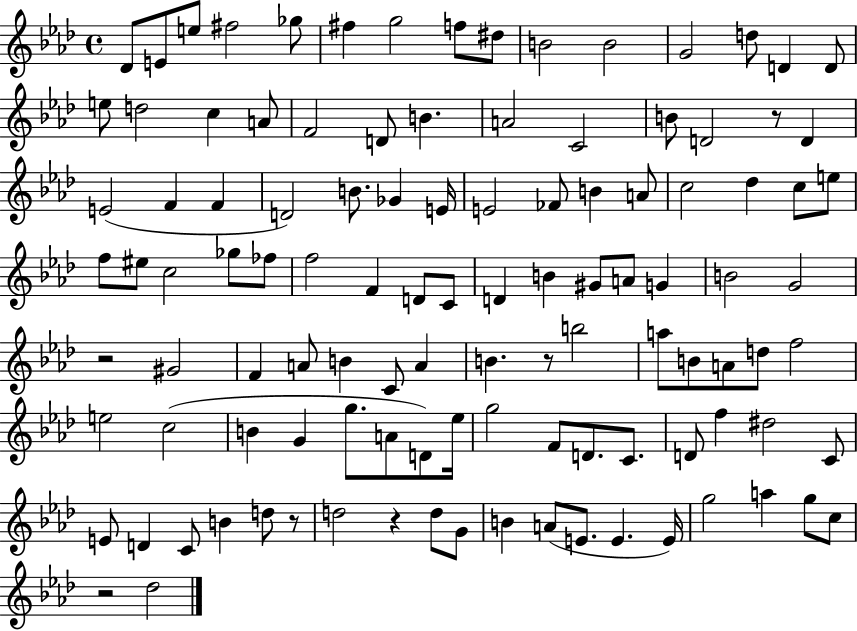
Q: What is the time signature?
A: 4/4